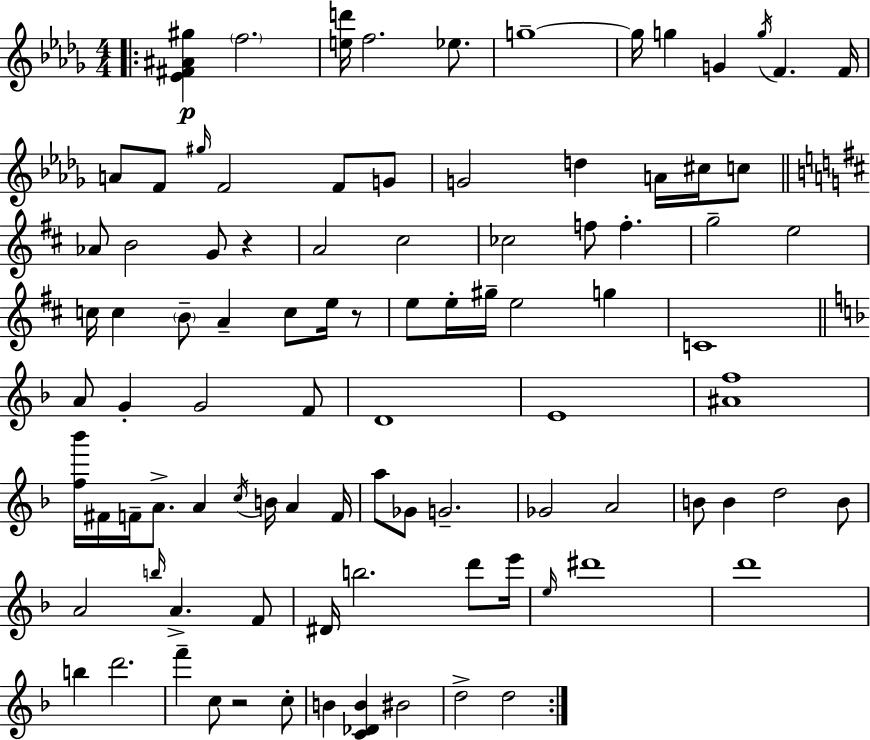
[Eb4,F#4,A#4,G#5]/q F5/h. [E5,D6]/s F5/h. Eb5/e. G5/w G5/s G5/q G4/q {G5/s} F4/q. F4/s A4/e F4/e {G#5/s} F4/h F4/e G4/e G4/h D5/q A4/s C#5/s C5/e Ab4/e B4/h G4/e R/q A4/h C#5/h Cb5/h F5/e F5/q. G5/h E5/h C5/s C5/q B4/e A4/q C5/e E5/s R/e E5/e E5/s G#5/s E5/h G5/q C4/w A4/e G4/q G4/h F4/e D4/w E4/w [A#4,F5]/w [F5,Bb6]/s F#4/s F4/s A4/e. A4/q {C5/s} B4/s A4/q F4/s A5/e Gb4/e G4/h. Gb4/h A4/h B4/e B4/q D5/h B4/e A4/h {B5/s} A4/q. F4/e D#4/s B5/h. D6/e E6/s {E5/s} D#6/w D6/w B5/q D6/h. F6/q C5/e R/h C5/e B4/q [C4,Db4,B4]/q B#4/h D5/h D5/h